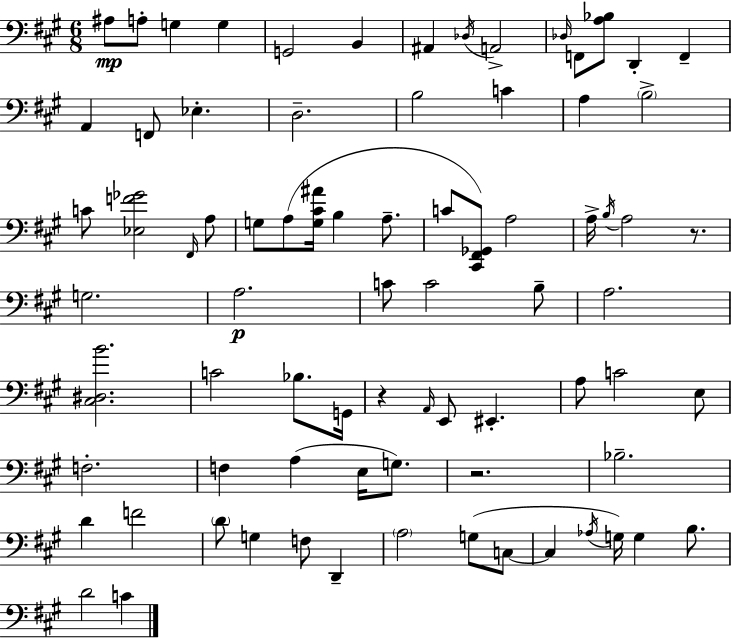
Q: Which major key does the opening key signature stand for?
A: A major